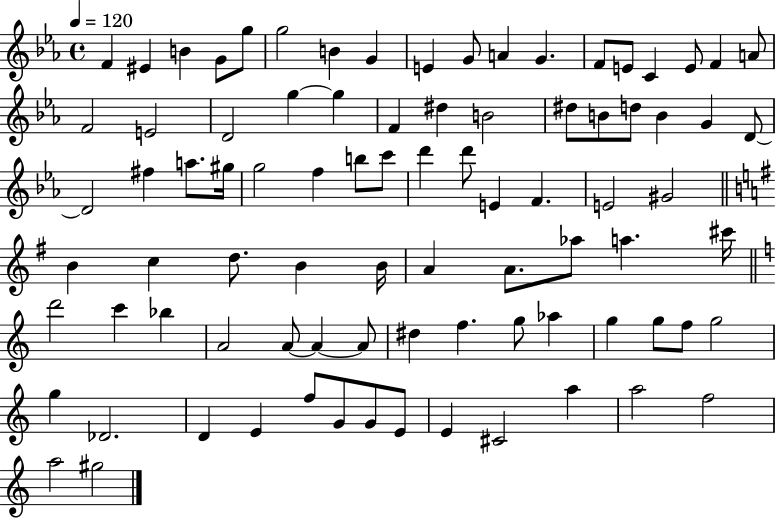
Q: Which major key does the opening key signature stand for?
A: Eb major